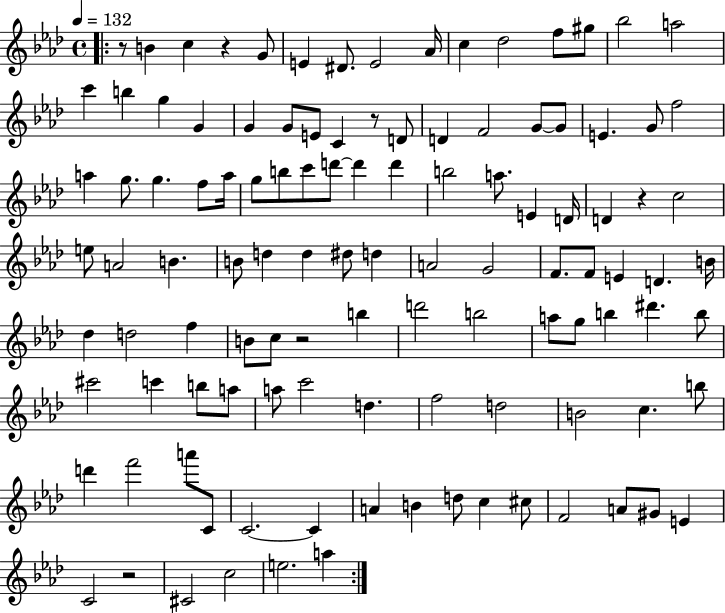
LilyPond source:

{
  \clef treble
  \time 4/4
  \defaultTimeSignature
  \key aes \major
  \tempo 4 = 132
  \repeat volta 2 { \bar ".|:" r8 b'4 c''4 r4 g'8 | e'4 dis'8. e'2 aes'16 | c''4 des''2 f''8 gis''8 | bes''2 a''2 | \break c'''4 b''4 g''4 g'4 | g'4 g'8 e'8 c'4 r8 d'8 | d'4 f'2 g'8~ g'8 | e'4. g'8 f''2 | \break a''4 g''8. g''4. f''8 a''16 | g''8 b''8 c'''8 d'''8~ d'''4 d'''4 | b''2 a''8. e'4 d'16 | d'4 r4 c''2 | \break e''8 a'2 b'4. | b'8 d''4 d''4 dis''8 d''4 | a'2 g'2 | f'8. f'8 e'4 d'4. b'16 | \break des''4 d''2 f''4 | b'8 c''8 r2 b''4 | d'''2 b''2 | a''8 g''8 b''4 dis'''4. b''8 | \break cis'''2 c'''4 b''8 a''8 | a''8 c'''2 d''4. | f''2 d''2 | b'2 c''4. b''8 | \break d'''4 f'''2 a'''8 c'8 | c'2.~ c'4 | a'4 b'4 d''8 c''4 cis''8 | f'2 a'8 gis'8 e'4 | \break c'2 r2 | cis'2 c''2 | e''2. a''4 | }
}